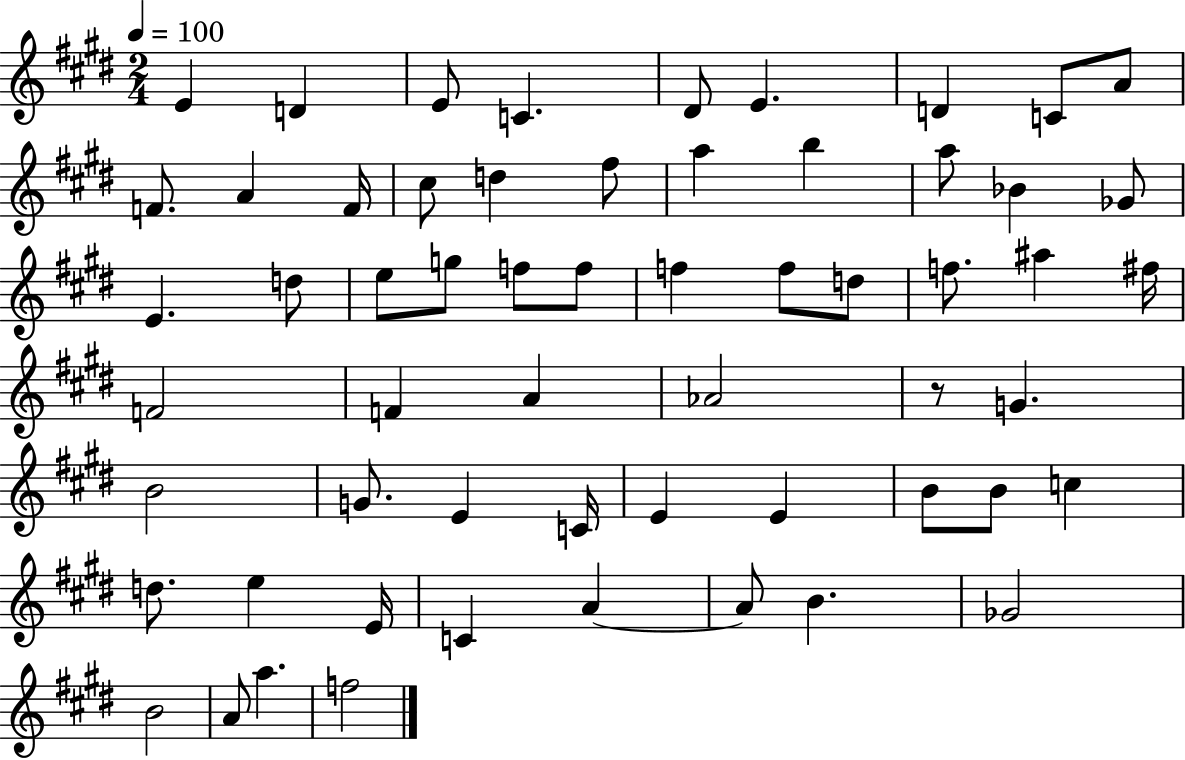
X:1
T:
M:2/4
L:1/8
Q:1/4=100
K:E
E2 =D2 | E =C3 | D E3 | =D2 =C A |
=F3/2 A2 =F/2 | c =d2 f | a2 b2 | a _B2 _G |
E3 =d | e =g =f =f | =f2 =f =d | =f3/2 ^a2 ^f/2 |
=F4 | =F2 A2 | _A4 | z =G3 |
B4 | =G3/2 E2 =C/2 | E2 E2 | B B =c2 |
=d3/2 e2 E/2 | =C2 A2- | A B3 | _G4 |
B4 | A a3 | =f4 |]